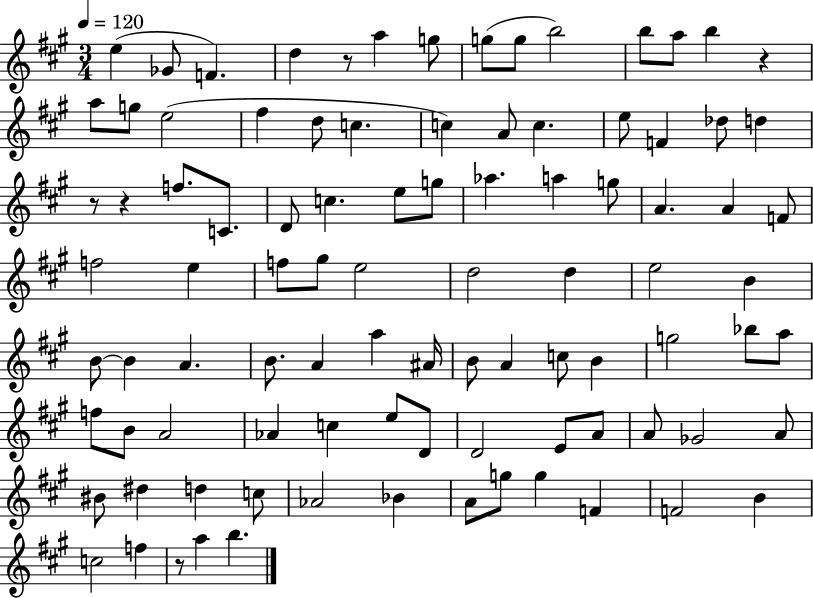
X:1
T:
M:3/4
L:1/8
Q:1/4=120
K:A
(e2 _G =F3) | d2 z a2 =g | (=g =g b4) | b a b2 z2 |
a =g (e4 | f2 d =c3 | =c2) A =c3 | e =F2 _d =d2 |
z z2 =f3/2 =C3/2 | D =c3 e =g | _a3 =a2 =g | A3 A2 =F |
=f4 e2 | =f g e4 | d4 d2 | e4 B2 |
B- B2 A3 | B3/2 A2 a2 ^A/2 | B A2 =c B2 | =g4 _b a |
=f B A4 | _A2 =c2 e D | D4 E A | A _G4 A |
^B ^d2 =d2 =c | _A4 _B2 | A =g =g2 =F2 | =F4 B2 |
=c4 =f2 | z a2 b3 |]